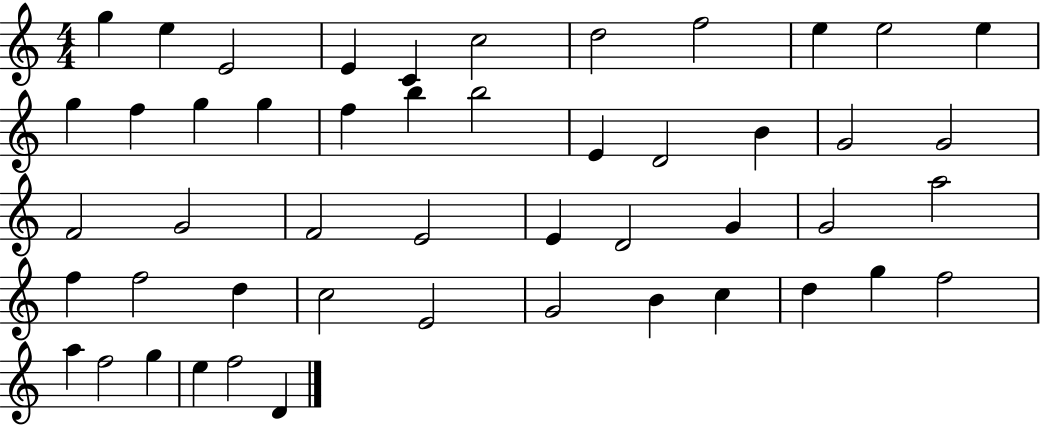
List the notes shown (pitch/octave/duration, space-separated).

G5/q E5/q E4/h E4/q C4/q C5/h D5/h F5/h E5/q E5/h E5/q G5/q F5/q G5/q G5/q F5/q B5/q B5/h E4/q D4/h B4/q G4/h G4/h F4/h G4/h F4/h E4/h E4/q D4/h G4/q G4/h A5/h F5/q F5/h D5/q C5/h E4/h G4/h B4/q C5/q D5/q G5/q F5/h A5/q F5/h G5/q E5/q F5/h D4/q